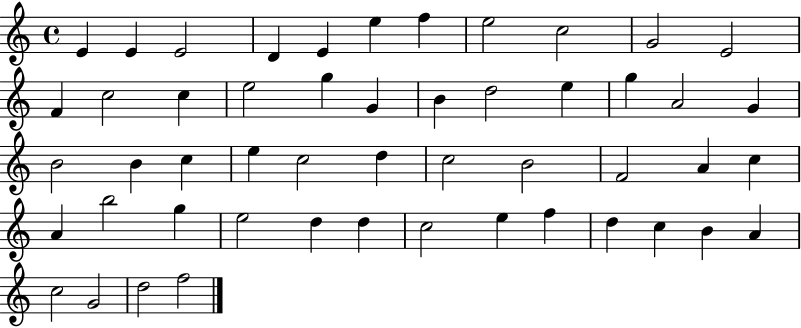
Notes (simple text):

E4/q E4/q E4/h D4/q E4/q E5/q F5/q E5/h C5/h G4/h E4/h F4/q C5/h C5/q E5/h G5/q G4/q B4/q D5/h E5/q G5/q A4/h G4/q B4/h B4/q C5/q E5/q C5/h D5/q C5/h B4/h F4/h A4/q C5/q A4/q B5/h G5/q E5/h D5/q D5/q C5/h E5/q F5/q D5/q C5/q B4/q A4/q C5/h G4/h D5/h F5/h